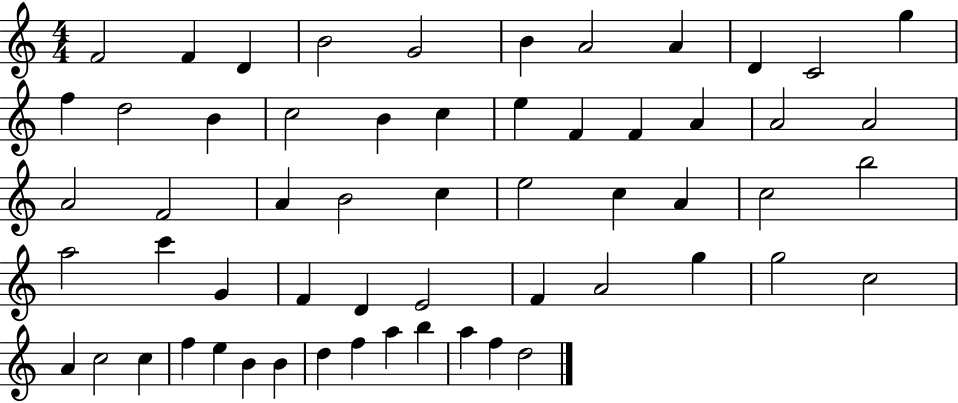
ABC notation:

X:1
T:
M:4/4
L:1/8
K:C
F4 F2 D2 | B4 G4 | B2 A4 A2 | D2 C4 g2 |
f2 d4 B2 | c4 B2 c2 | e2 F2 F2 A2 | A4 A4 |
A4 F4 | A2 B4 c2 | e4 c2 A2 | c4 b4 |
a4 c'2 G2 | F2 D2 E4 | F2 A4 g2 | g4 c4 |
A2 c4 c2 | f2 e2 B2 B2 | d2 f2 a2 b2 | a2 f2 d4 |]